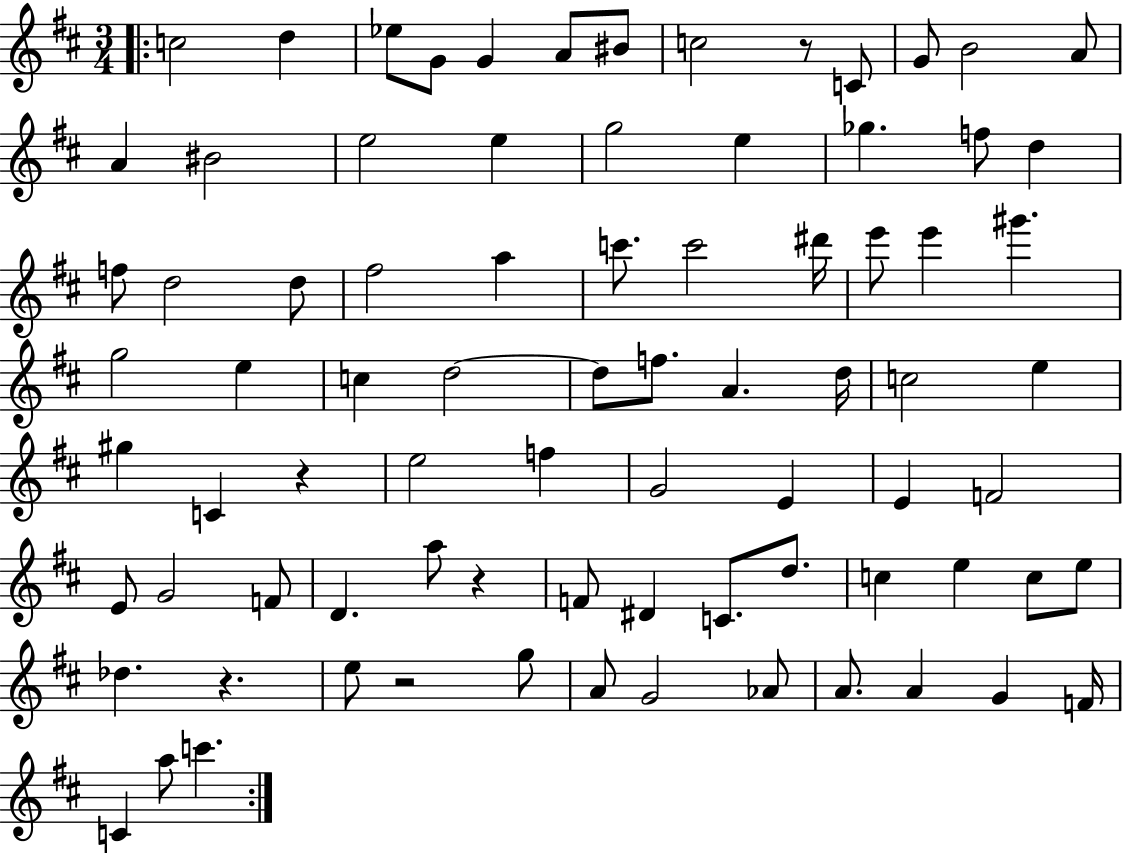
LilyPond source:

{
  \clef treble
  \numericTimeSignature
  \time 3/4
  \key d \major
  \repeat volta 2 { \bar ".|:" c''2 d''4 | ees''8 g'8 g'4 a'8 bis'8 | c''2 r8 c'8 | g'8 b'2 a'8 | \break a'4 bis'2 | e''2 e''4 | g''2 e''4 | ges''4. f''8 d''4 | \break f''8 d''2 d''8 | fis''2 a''4 | c'''8. c'''2 dis'''16 | e'''8 e'''4 gis'''4. | \break g''2 e''4 | c''4 d''2~ | d''8 f''8. a'4. d''16 | c''2 e''4 | \break gis''4 c'4 r4 | e''2 f''4 | g'2 e'4 | e'4 f'2 | \break e'8 g'2 f'8 | d'4. a''8 r4 | f'8 dis'4 c'8. d''8. | c''4 e''4 c''8 e''8 | \break des''4. r4. | e''8 r2 g''8 | a'8 g'2 aes'8 | a'8. a'4 g'4 f'16 | \break c'4 a''8 c'''4. | }
}